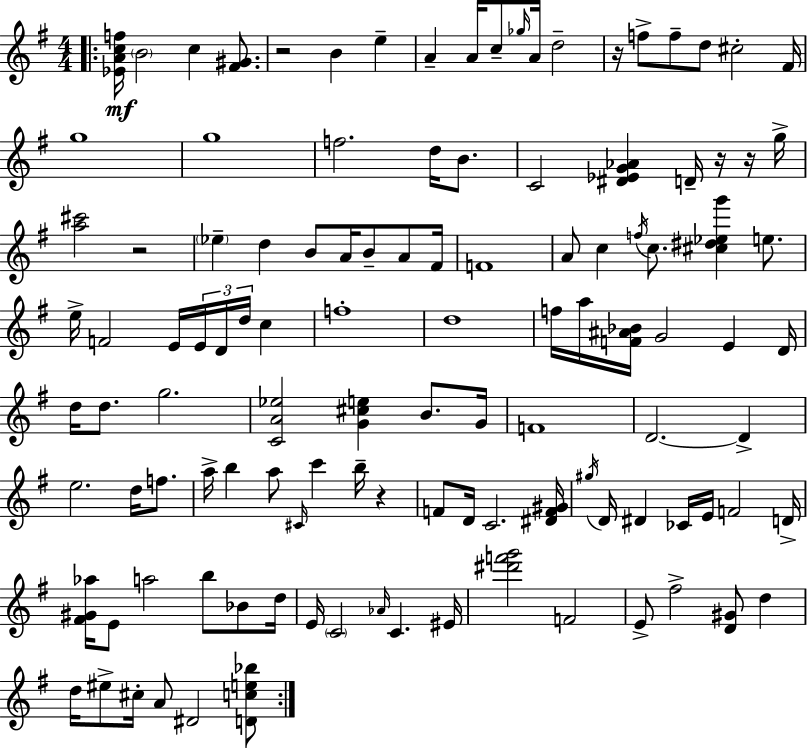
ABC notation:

X:1
T:
M:4/4
L:1/8
K:Em
|: !mf![_EAc=f]/2 B4 c2 [^F^G]3/2 | z4 B2 !tenuto!e2 | !tenuto!A2 A/2 !tenuto!c {_g/2} A/2 !tenuto!d4 | z/2 !accent!=f !tenuto!=f d .^c4 ^F/2 |
g8 | g8 | =f6 d/2 B3/2 | C4 [^D_EG_A]2 !tenuto!=D/2 z/2 z/2 !accent!g/2 |
[a^c']4 z4 | !tenuto!_e2 d2 B A/2 !tenuto!B A F/2 | =F8 | A c2 {/=f/2} c3/2 [^c^d_eg']2 =e3/2 |
!accent!e/2 =F4 E/2 (3E/2 D/2 d/2 c2 | .=f8 | d8 | =f/2 a/2 [=F^A_B]/2 G4 E2 D/2 |
d/2 d3/2 g6 | [CA_e]4 [G^c=e]2 B3/2 G/2 | =F8 | D6- !accent!D2 |
e6 d/2 =f3/2 | !accent!a/2 b2 a {^C/2} =c'2 !tenuto!b/2 z2 | =F D/2 C6 [^D=F^G]/2 | {/^g/2} D/2 ^D2 _C/2 E/2 =F4 !accent!=D/2 |
[F^G_a]/2 E =a4 b _B d/2 | E/2 C4 {_A/2} C3 ^E/2 | [^d'=f'g']4 =F4 | !accent!E !accent!f4 [D^G] d2 |
d/2 !accent!^e .^c/2 A ^D4 [=D=c=e_b] :|